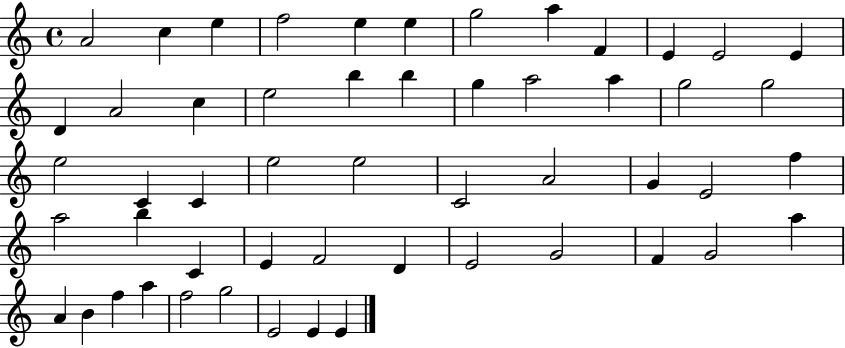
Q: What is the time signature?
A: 4/4